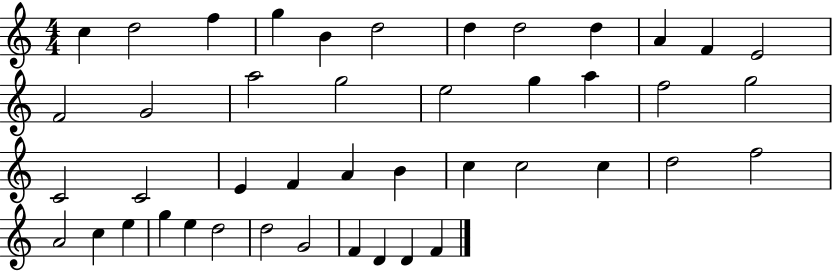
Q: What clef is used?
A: treble